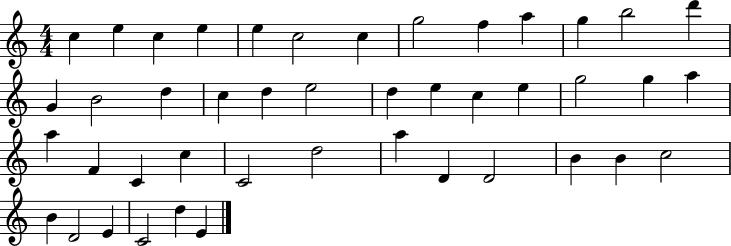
{
  \clef treble
  \numericTimeSignature
  \time 4/4
  \key c \major
  c''4 e''4 c''4 e''4 | e''4 c''2 c''4 | g''2 f''4 a''4 | g''4 b''2 d'''4 | \break g'4 b'2 d''4 | c''4 d''4 e''2 | d''4 e''4 c''4 e''4 | g''2 g''4 a''4 | \break a''4 f'4 c'4 c''4 | c'2 d''2 | a''4 d'4 d'2 | b'4 b'4 c''2 | \break b'4 d'2 e'4 | c'2 d''4 e'4 | \bar "|."
}